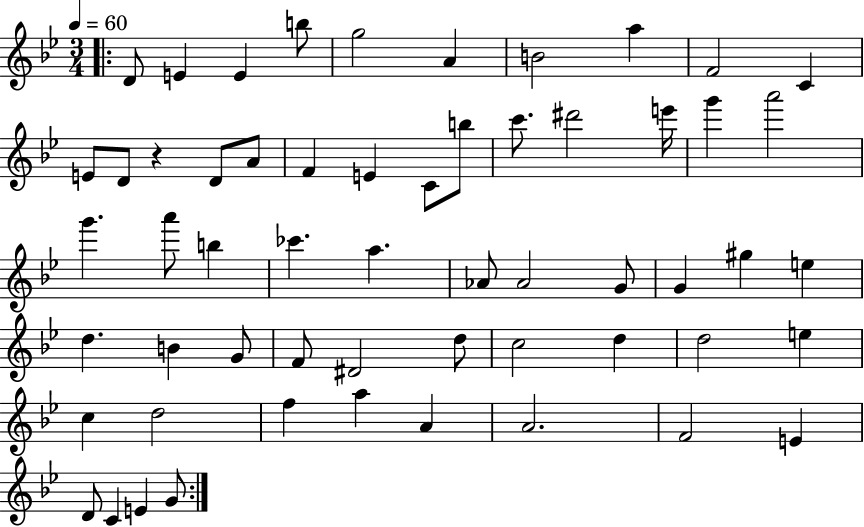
D4/e E4/q E4/q B5/e G5/h A4/q B4/h A5/q F4/h C4/q E4/e D4/e R/q D4/e A4/e F4/q E4/q C4/e B5/e C6/e. D#6/h E6/s G6/q A6/h G6/q. A6/e B5/q Cb6/q. A5/q. Ab4/e Ab4/h G4/e G4/q G#5/q E5/q D5/q. B4/q G4/e F4/e D#4/h D5/e C5/h D5/q D5/h E5/q C5/q D5/h F5/q A5/q A4/q A4/h. F4/h E4/q D4/e C4/q E4/q G4/e